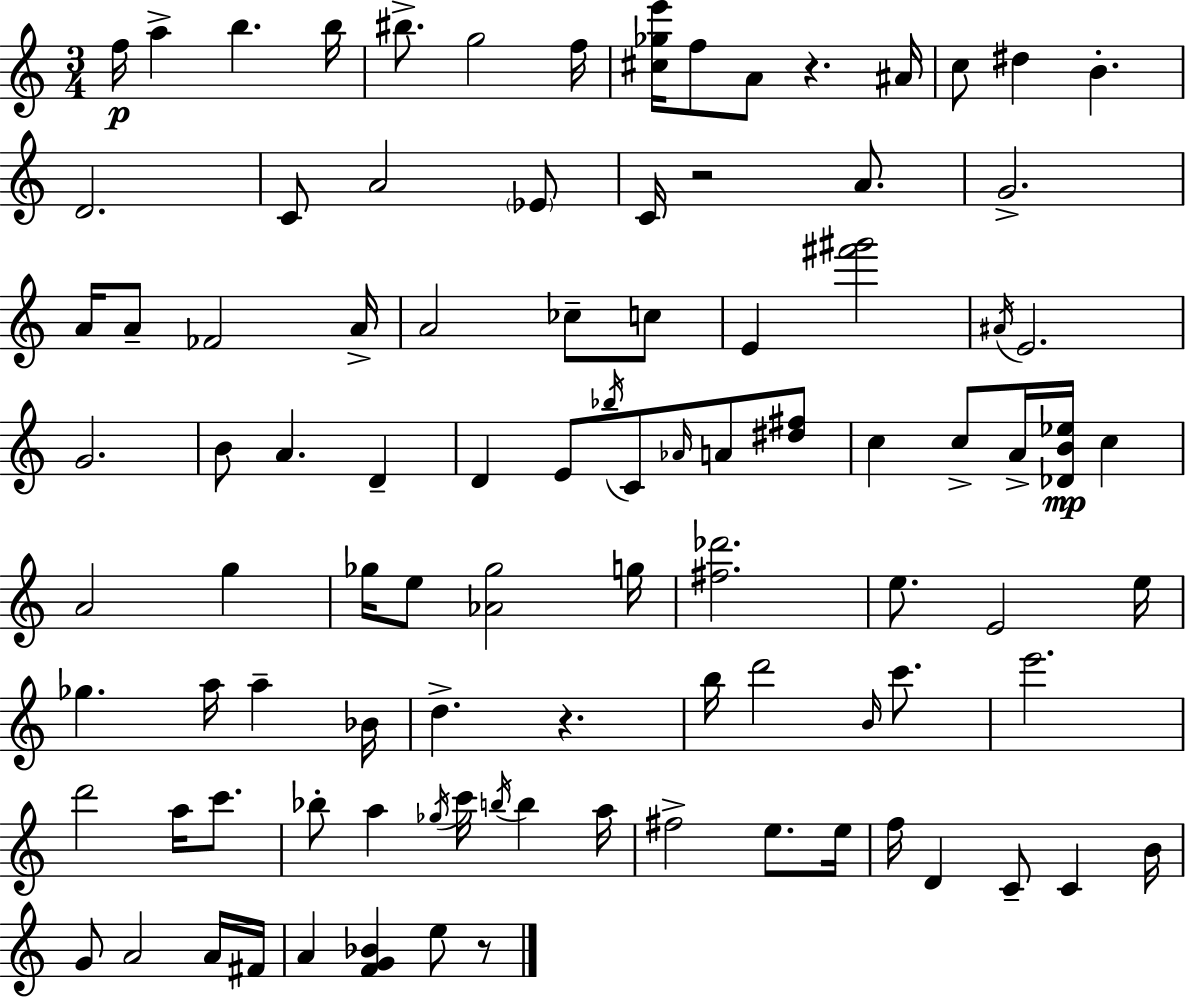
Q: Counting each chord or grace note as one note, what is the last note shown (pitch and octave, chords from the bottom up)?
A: E5